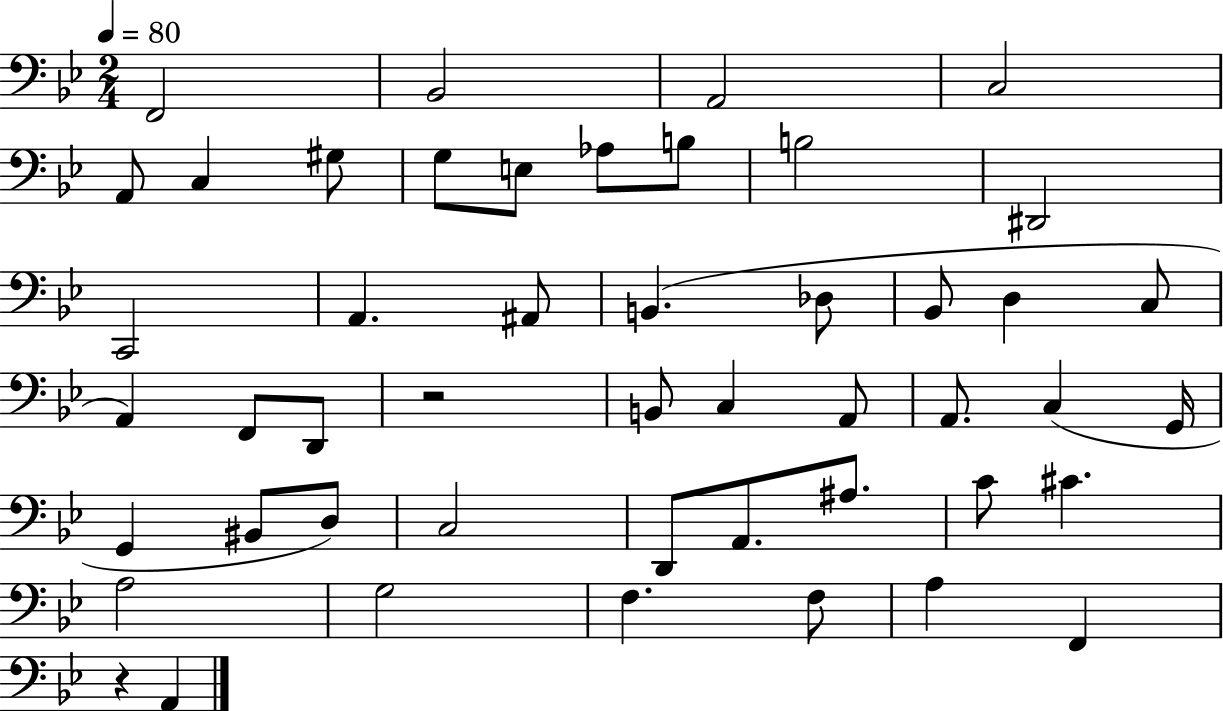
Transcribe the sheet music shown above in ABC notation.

X:1
T:
M:2/4
L:1/8
Q:1/4=80
K:Bb clef=bass
F,,4 | B,,4 | A,,4 | C,4 |
A,, C,2 ^G, | G, =E, _A, =B, | =B,4 | ^D,,4 |
C,,4 | A,,3 ^A,, | (=B,,3 _D, | B,, D,2 C, |
A,,2) F,, D,, | z4 | =B,, C,2 A,, | A,,3/2 (C,2 G,,/2 |
G,,2 ^B,, D,) | C,4 | D,, A,,3/2 ^A,3/2 | C ^C3 |
A,4 | G,4 | F,3 F, | A,2 F,,2 |
z2 A,,2 |]